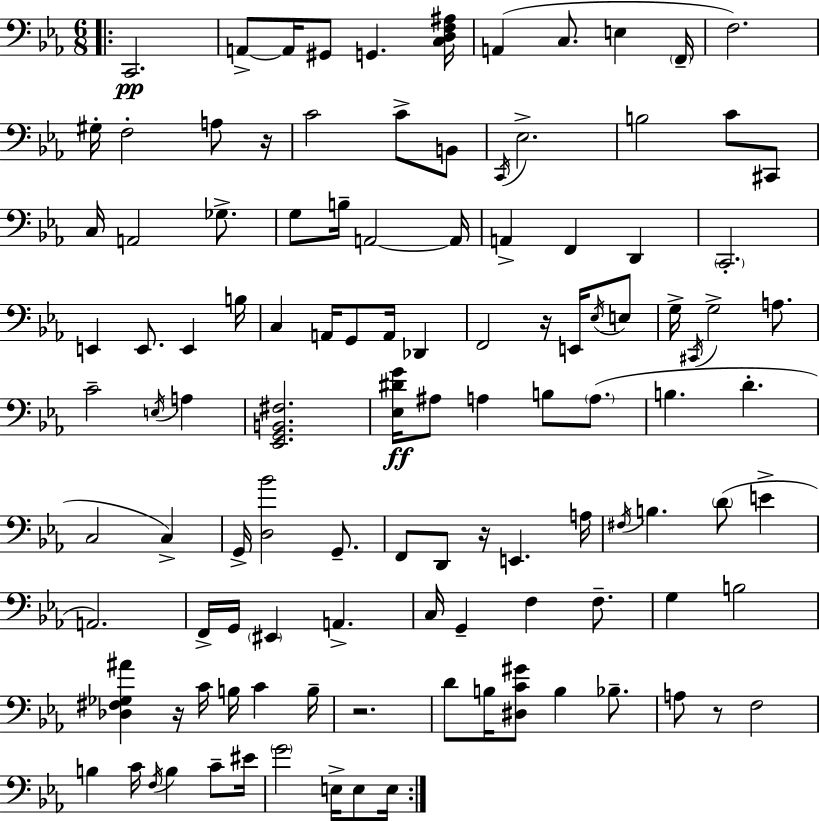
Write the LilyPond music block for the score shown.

{
  \clef bass
  \numericTimeSignature
  \time 6/8
  \key ees \major
  \repeat volta 2 { \bar ".|:" c,2.\pp | a,8->~ a,16 gis,8 g,4. <c d f ais>16 | a,4( c8. e4 \parenthesize f,16-- | f2.) | \break gis16-. f2-. a8 r16 | c'2 c'8-> b,8 | \acciaccatura { c,16 } ees2.-> | b2 c'8 cis,8 | \break c16 a,2 ges8.-> | g8 b16-- a,2~ a,16 | a,4-> f,4 d,4 | \parenthesize c,2.-. | \break e,4 e,8. e,4 b16 | c4 a,16 g,8 a,16 des,4 | f,2 r16 e,16 \acciaccatura { ees16 } e8 | g16-> \acciaccatura { cis,16 } g2-> a8. | \break c'2-- \acciaccatura { e16 } a4 | <ees, g, b, fis>2. | <ees dis' g'>16\ff ais8 a4 b8 \parenthesize a8.( | b4. d'4.-. | \break c2 c4->) | g,16-> <d bes'>2 g,8.-- | f,8 d,8 r16 e,4. a16 | \acciaccatura { fis16 } b4. \parenthesize d'8( e'4-> | \break a,2.) | f,16-> g,16 \parenthesize eis,4 a,4.-> | c16 g,4-- f4 f8.-- | g4 b2 | \break <des fis ges ais'>4 r16 c'16 b16 c'4 b16-- | r2. | d'8 b16 <dis c' gis'>8 b4 bes8.-- | a8 r8 f2 | \break b4 c'16 \acciaccatura { f16 } b4 c'8-- eis'16 | \parenthesize g'2 e16-> e8 e16 | }
}